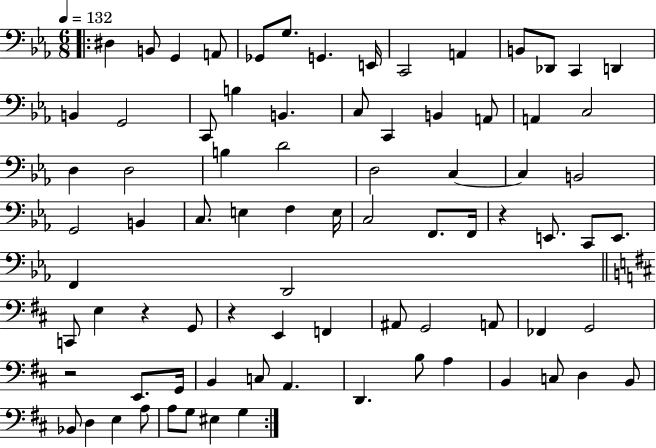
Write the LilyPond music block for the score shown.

{
  \clef bass
  \numericTimeSignature
  \time 6/8
  \key ees \major
  \tempo 4 = 132
  \repeat volta 2 { \bar ".|:" dis4 b,8 g,4 a,8 | ges,8 g8. g,4. e,16 | c,2 a,4 | b,8 des,8 c,4 d,4 | \break b,4 g,2 | c,8 b4 b,4. | c8 c,4 b,4 a,8 | a,4 c2 | \break d4 d2 | b4 d'2 | d2 c4~ | c4 b,2 | \break g,2 b,4 | c8. e4 f4 e16 | c2 f,8. f,16 | r4 e,8. c,8 e,8. | \break f,4 d,2 | \bar "||" \break \key b \minor c,8 e4 r4 g,8 | r4 e,4 f,4 | ais,8 g,2 a,8 | fes,4 g,2 | \break r2 e,8. g,16 | b,4 c8 a,4. | d,4. b8 a4 | b,4 c8 d4 b,8 | \break bes,8 d4 e4 a8 | a8 g8 eis4 g4 | }
}